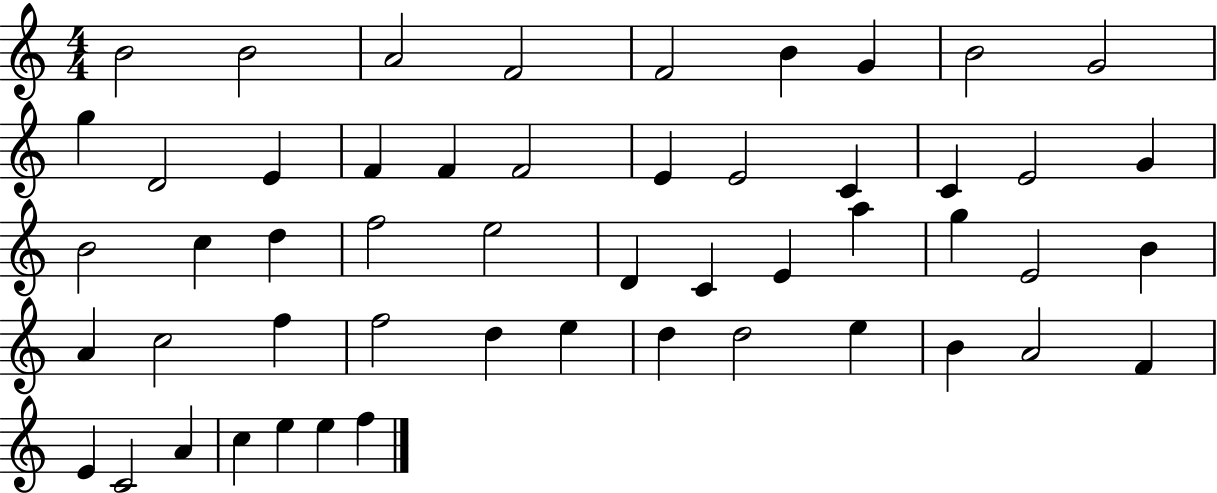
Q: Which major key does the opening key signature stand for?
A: C major